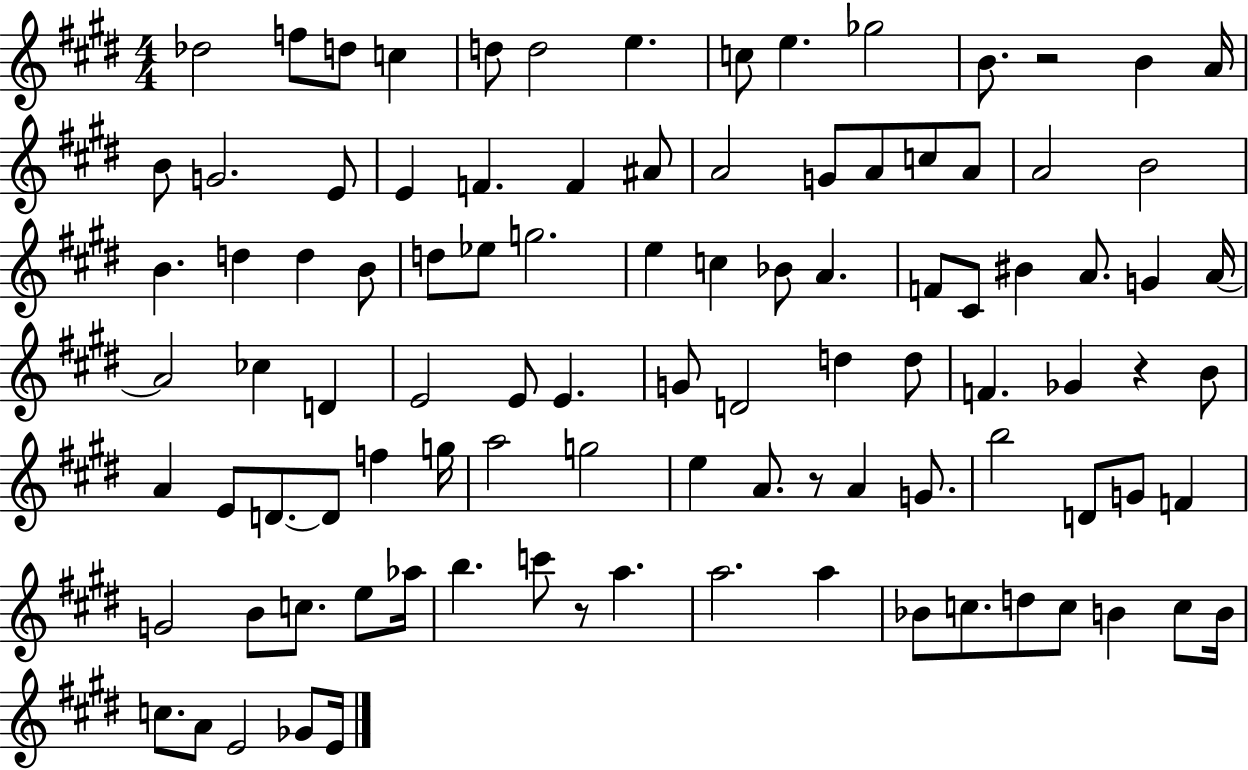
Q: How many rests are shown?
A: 4